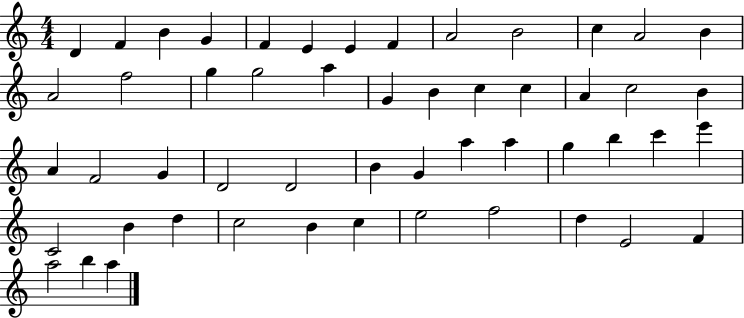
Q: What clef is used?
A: treble